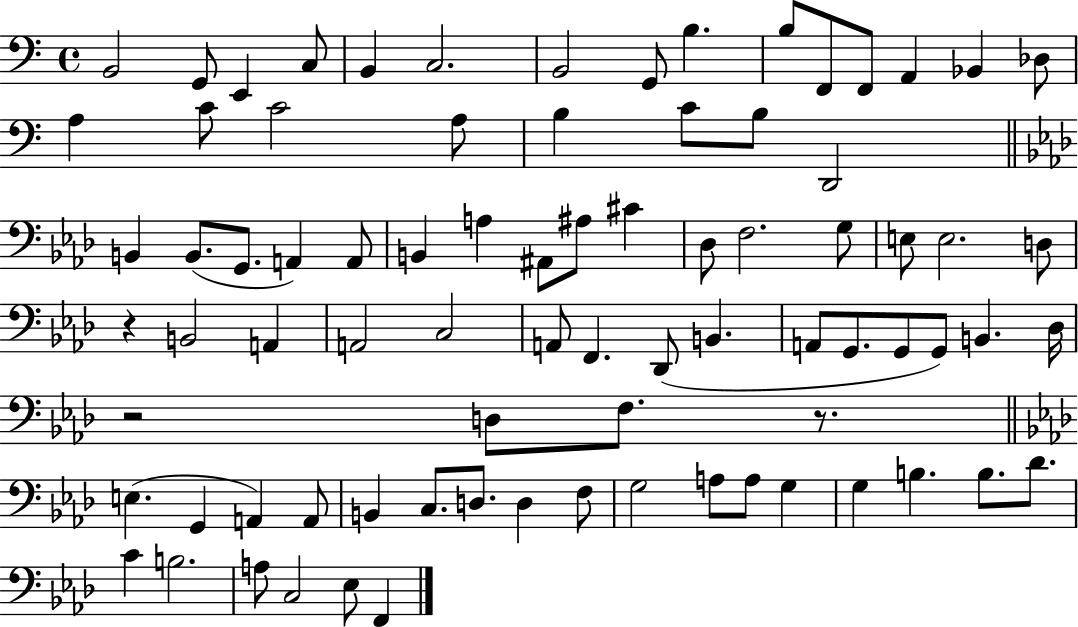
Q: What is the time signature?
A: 4/4